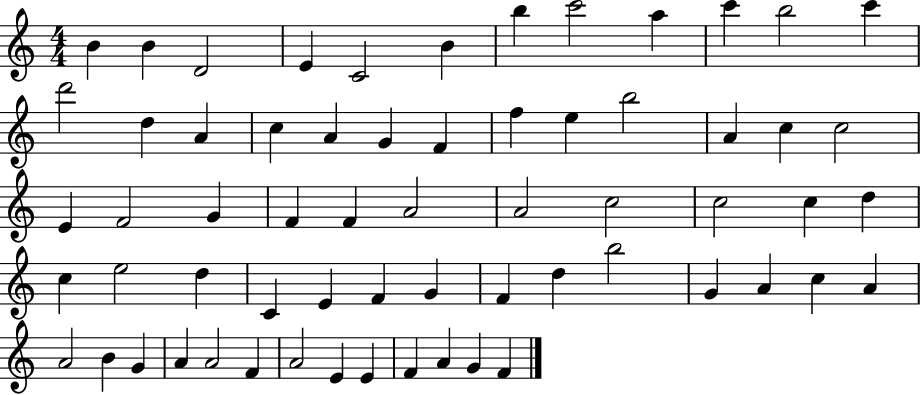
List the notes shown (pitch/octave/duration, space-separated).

B4/q B4/q D4/h E4/q C4/h B4/q B5/q C6/h A5/q C6/q B5/h C6/q D6/h D5/q A4/q C5/q A4/q G4/q F4/q F5/q E5/q B5/h A4/q C5/q C5/h E4/q F4/h G4/q F4/q F4/q A4/h A4/h C5/h C5/h C5/q D5/q C5/q E5/h D5/q C4/q E4/q F4/q G4/q F4/q D5/q B5/h G4/q A4/q C5/q A4/q A4/h B4/q G4/q A4/q A4/h F4/q A4/h E4/q E4/q F4/q A4/q G4/q F4/q